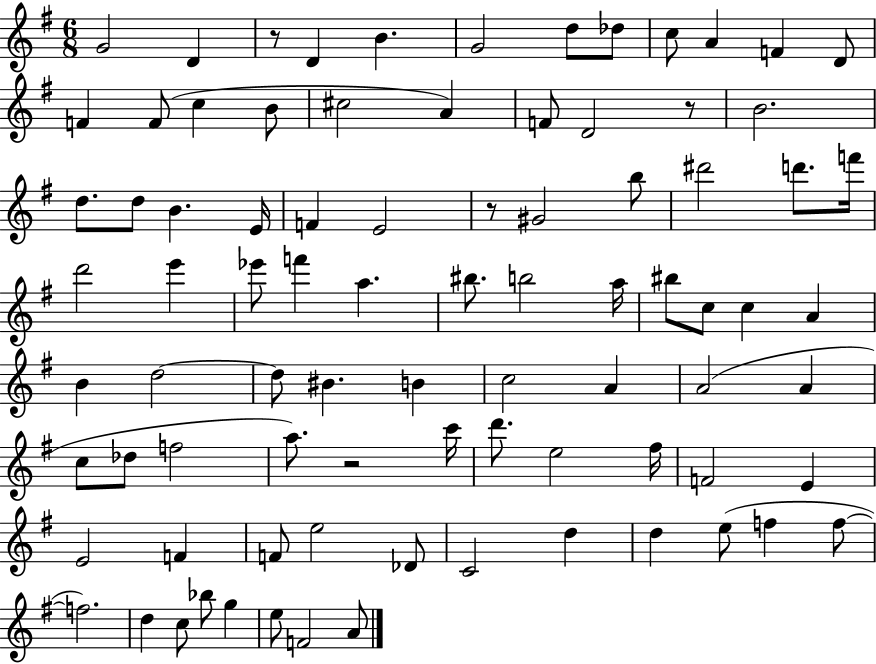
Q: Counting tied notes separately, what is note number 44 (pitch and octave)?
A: B4